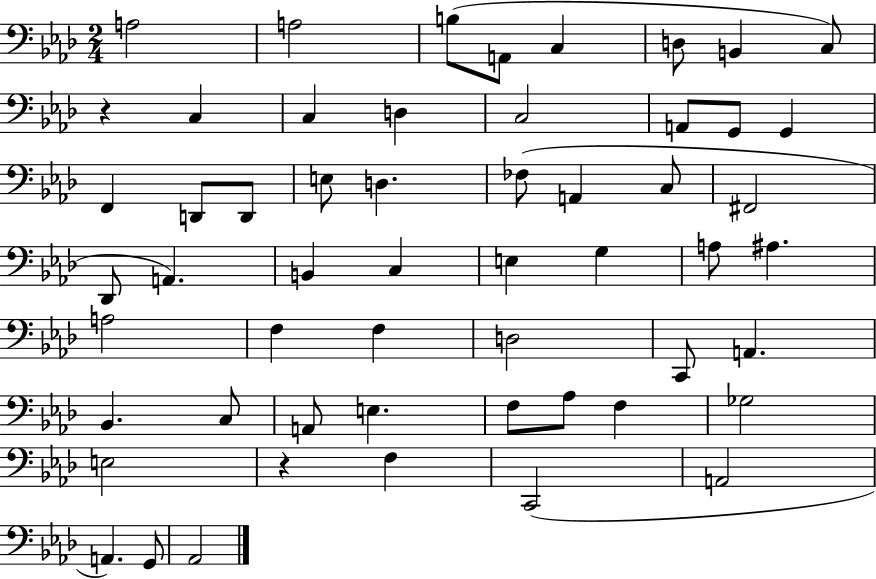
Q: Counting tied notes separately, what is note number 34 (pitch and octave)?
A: F3